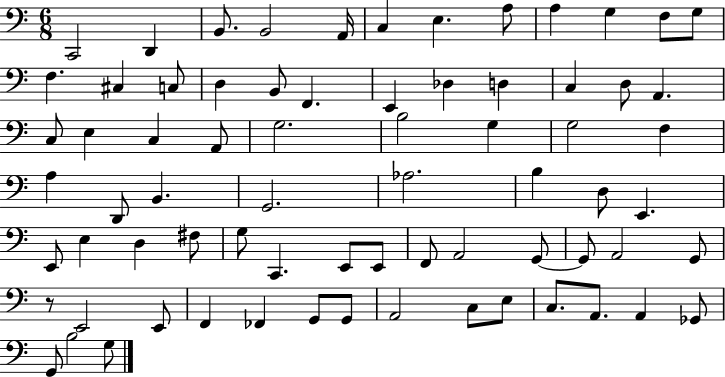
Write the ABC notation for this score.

X:1
T:
M:6/8
L:1/8
K:C clef=bass
C,,4 D,,2 | B,,3/2 B,,4 A,,/2 | C,2 E,3 A, | A,2 G,2 F, G, |
F,3 ^C,2 =C, | D,2 B,, F,,3 | E,,2 _D,2 =D,2 | C,2 D, A,,3 |
C, E,2 C,2 A,, | G,6 | B,4 G,2 | G,4 F,2 |
A,2 D,, B,,3 | G,,6 | _A,6 | B,2 D, E,,3 |
E,, E,2 D,2 ^F, | G, C,,3 E,, E,, | F,, A,,4 G,,- | G,, A,,4 G,, |
z E,,4 E,, | F,,2 _F,,2 G,, G,, | A,,4 C, E, | C,3/2 A,,3/2 A,,2 _G,, |
G,, B,4 G, |]